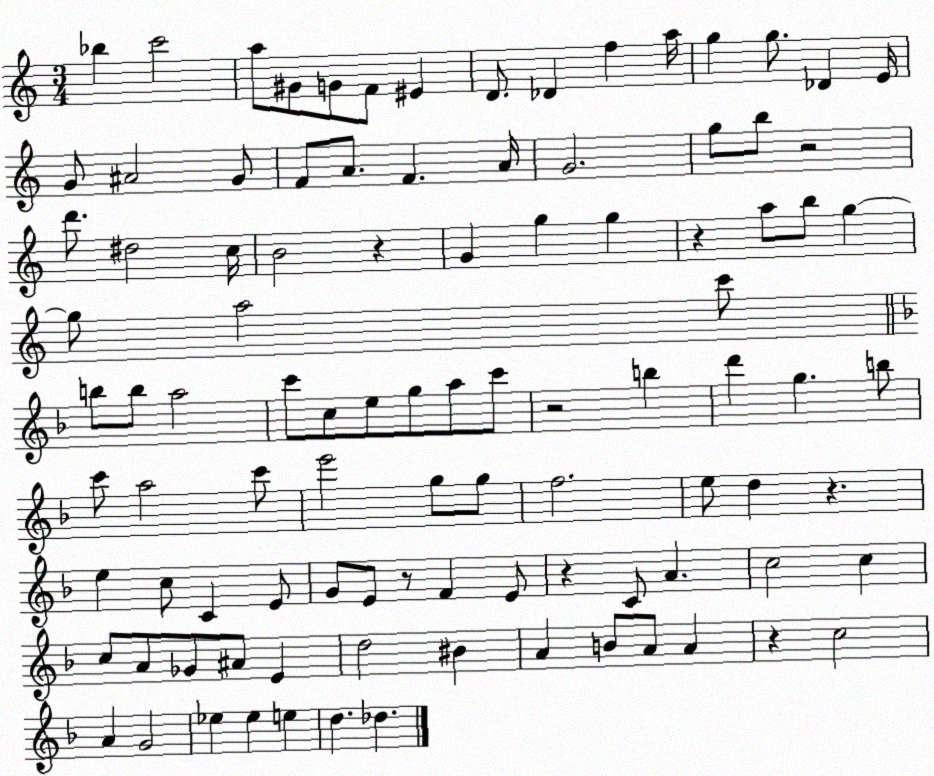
X:1
T:
M:3/4
L:1/8
K:C
_b2 c'4 | a ^G =G F ^E2 | D3/2 _D2 f2 a/2 | g2 g3/2 _D2 E/2 |
G ^A4 G | F A3/2 F3 A/2 | G6 | g b z4 |
d'3/2 ^d4 c/2 | B4 z2 | G2 g2 g2 | z2 a b g2- |
g a4 c' ||
K:Dm
=b =b a4 | c' c e g a c' | z4 =b2 | d'2 g3 =b |
c' a4 c' | e'4 g g | f6 | e d2 z3 |
e2 c C2 E | G E z F2 E | z2 C A3 | c4 c2 |
c A _G ^A E2 | d4 ^B2 | A2 =B A A2 | z2 c4 |
A2 G4 | _e2 _e2 =e2 | d3 _d3 |]